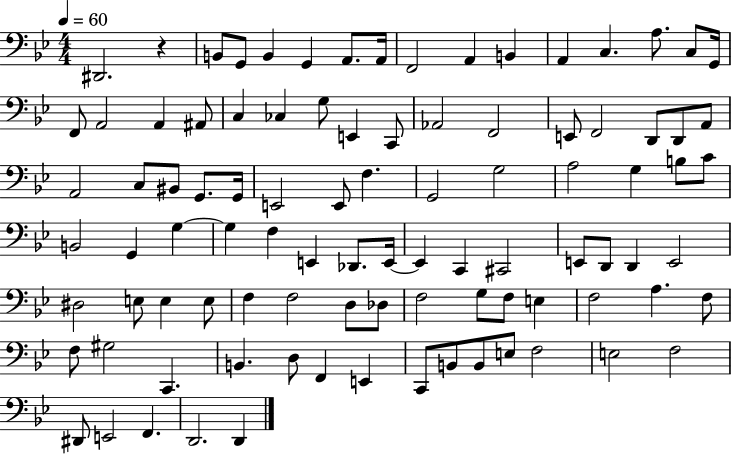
{
  \clef bass
  \numericTimeSignature
  \time 4/4
  \key bes \major
  \tempo 4 = 60
  dis,2. r4 | b,8 g,8 b,4 g,4 a,8. a,16 | f,2 a,4 b,4 | a,4 c4. a8. c8 g,16 | \break f,8 a,2 a,4 ais,8 | c4 ces4 g8 e,4 c,8 | aes,2 f,2 | e,8 f,2 d,8 d,8 a,8 | \break a,2 c8 bis,8 g,8. g,16 | e,2 e,8 f4. | g,2 g2 | a2 g4 b8 c'8 | \break b,2 g,4 g4~ | g4 f4 e,4 des,8. e,16~ | e,4 c,4 cis,2 | e,8 d,8 d,4 e,2 | \break dis2 e8 e4 e8 | f4 f2 d8 des8 | f2 g8 f8 e4 | f2 a4. f8 | \break f8 gis2 c,4. | b,4. d8 f,4 e,4 | c,8 b,8 b,8 e8 f2 | e2 f2 | \break dis,8 e,2 f,4. | d,2. d,4 | \bar "|."
}